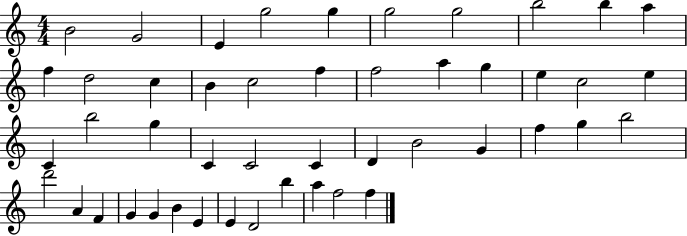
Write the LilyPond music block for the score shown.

{
  \clef treble
  \numericTimeSignature
  \time 4/4
  \key c \major
  b'2 g'2 | e'4 g''2 g''4 | g''2 g''2 | b''2 b''4 a''4 | \break f''4 d''2 c''4 | b'4 c''2 f''4 | f''2 a''4 g''4 | e''4 c''2 e''4 | \break c'4 b''2 g''4 | c'4 c'2 c'4 | d'4 b'2 g'4 | f''4 g''4 b''2 | \break d'''2 a'4 f'4 | g'4 g'4 b'4 e'4 | e'4 d'2 b''4 | a''4 f''2 f''4 | \break \bar "|."
}